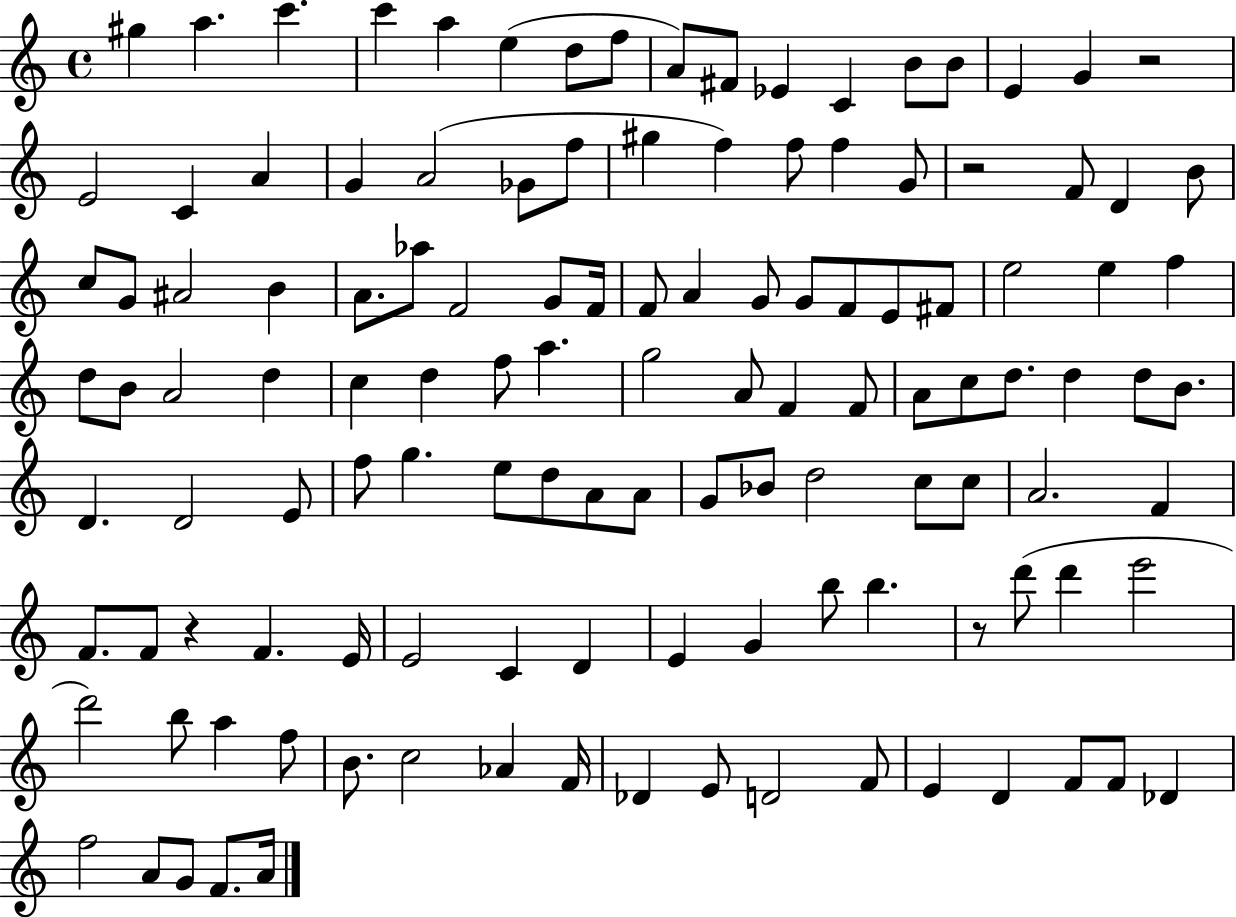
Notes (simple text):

G#5/q A5/q. C6/q. C6/q A5/q E5/q D5/e F5/e A4/e F#4/e Eb4/q C4/q B4/e B4/e E4/q G4/q R/h E4/h C4/q A4/q G4/q A4/h Gb4/e F5/e G#5/q F5/q F5/e F5/q G4/e R/h F4/e D4/q B4/e C5/e G4/e A#4/h B4/q A4/e. Ab5/e F4/h G4/e F4/s F4/e A4/q G4/e G4/e F4/e E4/e F#4/e E5/h E5/q F5/q D5/e B4/e A4/h D5/q C5/q D5/q F5/e A5/q. G5/h A4/e F4/q F4/e A4/e C5/e D5/e. D5/q D5/e B4/e. D4/q. D4/h E4/e F5/e G5/q. E5/e D5/e A4/e A4/e G4/e Bb4/e D5/h C5/e C5/e A4/h. F4/q F4/e. F4/e R/q F4/q. E4/s E4/h C4/q D4/q E4/q G4/q B5/e B5/q. R/e D6/e D6/q E6/h D6/h B5/e A5/q F5/e B4/e. C5/h Ab4/q F4/s Db4/q E4/e D4/h F4/e E4/q D4/q F4/e F4/e Db4/q F5/h A4/e G4/e F4/e. A4/s